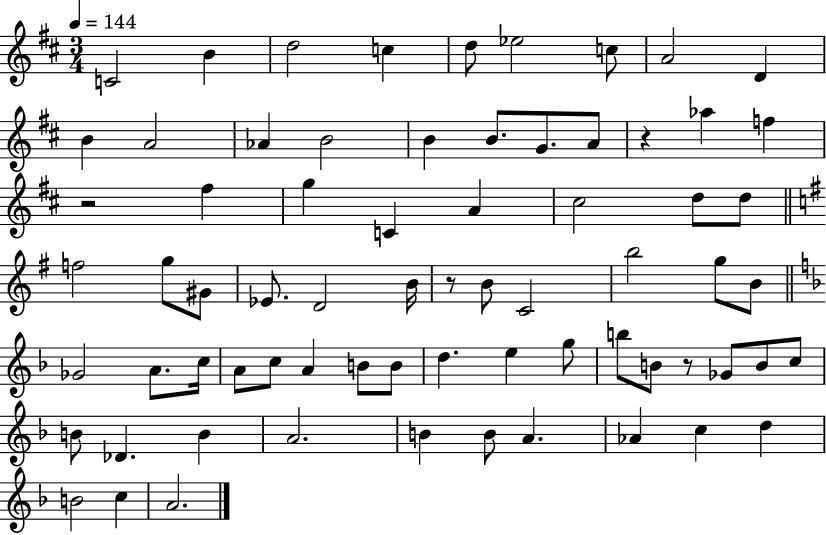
C4/h B4/q D5/h C5/q D5/e Eb5/h C5/e A4/h D4/q B4/q A4/h Ab4/q B4/h B4/q B4/e. G4/e. A4/e R/q Ab5/q F5/q R/h F#5/q G5/q C4/q A4/q C#5/h D5/e D5/e F5/h G5/e G#4/e Eb4/e. D4/h B4/s R/e B4/e C4/h B5/h G5/e B4/e Gb4/h A4/e. C5/s A4/e C5/e A4/q B4/e B4/e D5/q. E5/q G5/e B5/e B4/e R/e Gb4/e B4/e C5/e B4/e Db4/q. B4/q A4/h. B4/q B4/e A4/q. Ab4/q C5/q D5/q B4/h C5/q A4/h.